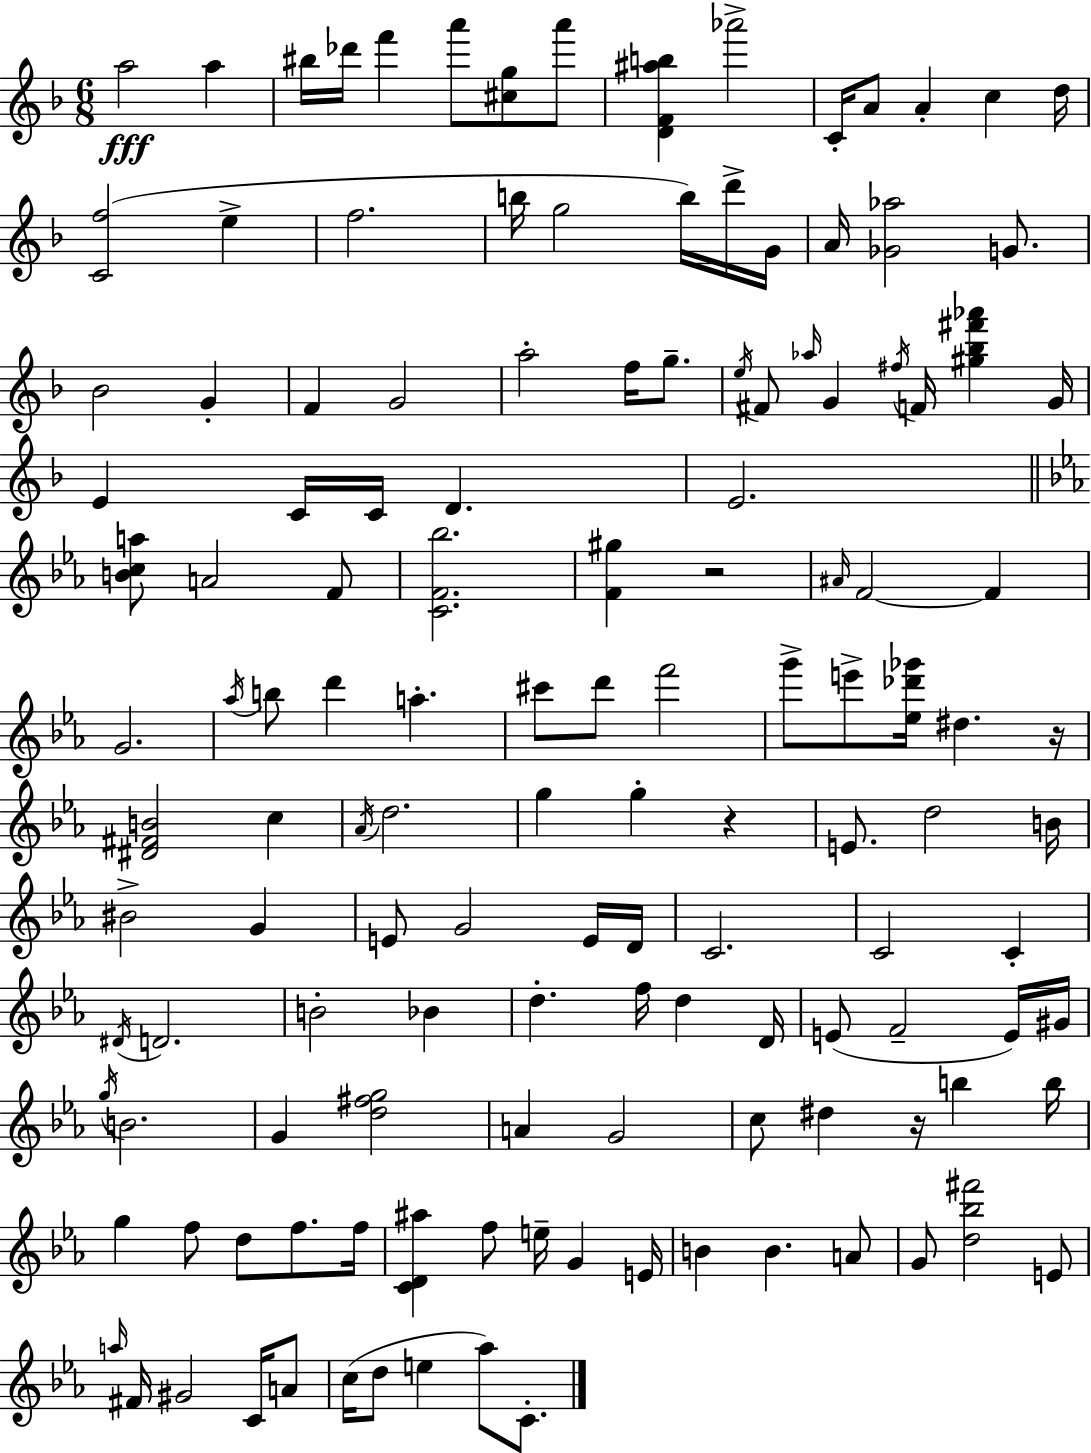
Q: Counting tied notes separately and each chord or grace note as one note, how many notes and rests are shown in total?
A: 136